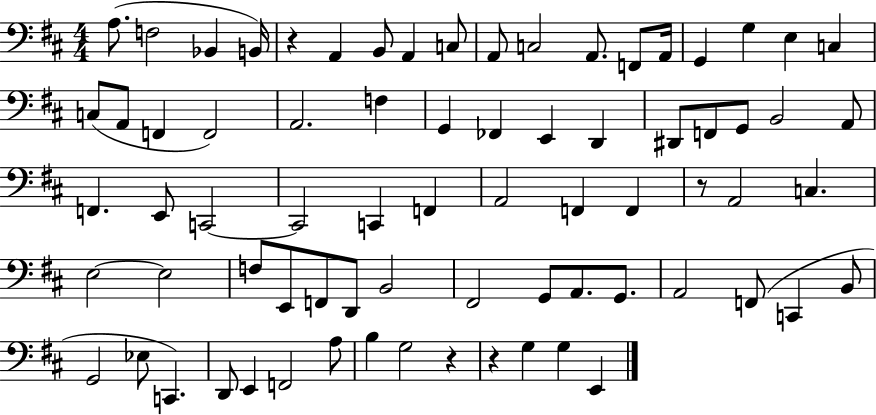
{
  \clef bass
  \numericTimeSignature
  \time 4/4
  \key d \major
  a8.( f2 bes,4 b,16) | r4 a,4 b,8 a,4 c8 | a,8 c2 a,8. f,8 a,16 | g,4 g4 e4 c4 | \break c8( a,8 f,4 f,2) | a,2. f4 | g,4 fes,4 e,4 d,4 | dis,8 f,8 g,8 b,2 a,8 | \break f,4. e,8 c,2~ | c,2 c,4 f,4 | a,2 f,4 f,4 | r8 a,2 c4. | \break e2~ e2 | f8 e,8 f,8 d,8 b,2 | fis,2 g,8 a,8. g,8. | a,2 f,8( c,4 b,8 | \break g,2 ees8 c,4.) | d,8 e,4 f,2 a8 | b4 g2 r4 | r4 g4 g4 e,4 | \break \bar "|."
}